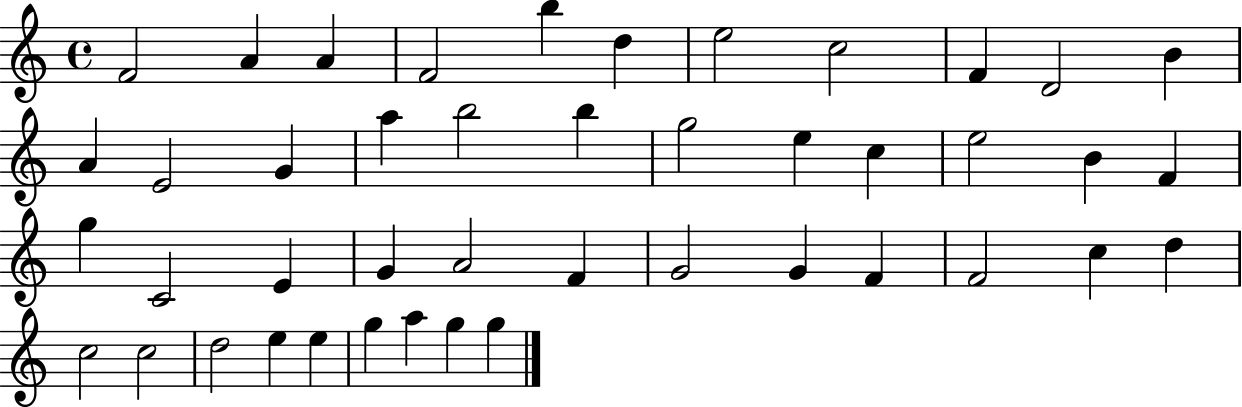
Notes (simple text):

F4/h A4/q A4/q F4/h B5/q D5/q E5/h C5/h F4/q D4/h B4/q A4/q E4/h G4/q A5/q B5/h B5/q G5/h E5/q C5/q E5/h B4/q F4/q G5/q C4/h E4/q G4/q A4/h F4/q G4/h G4/q F4/q F4/h C5/q D5/q C5/h C5/h D5/h E5/q E5/q G5/q A5/q G5/q G5/q